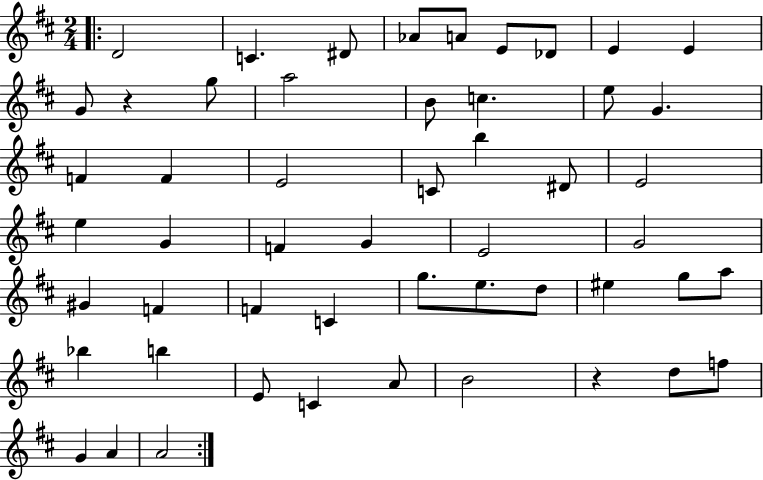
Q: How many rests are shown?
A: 2